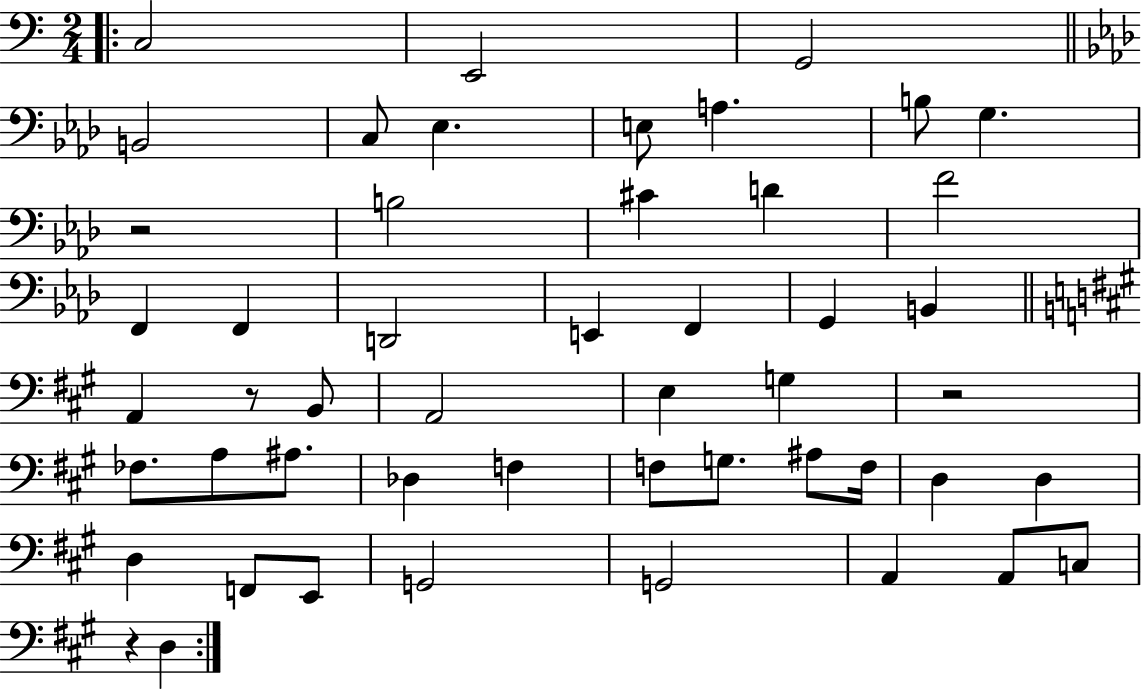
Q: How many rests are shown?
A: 4